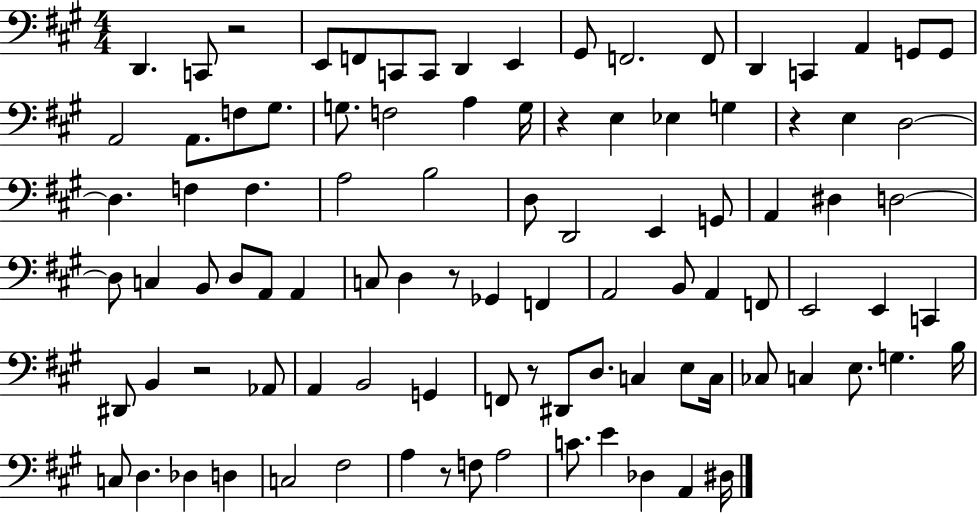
D2/q. C2/e R/h E2/e F2/e C2/e C2/e D2/q E2/q G#2/e F2/h. F2/e D2/q C2/q A2/q G2/e G2/e A2/h A2/e. F3/e G#3/e. G3/e. F3/h A3/q G3/s R/q E3/q Eb3/q G3/q R/q E3/q D3/h D3/q. F3/q F3/q. A3/h B3/h D3/e D2/h E2/q G2/e A2/q D#3/q D3/h D3/e C3/q B2/e D3/e A2/e A2/q C3/e D3/q R/e Gb2/q F2/q A2/h B2/e A2/q F2/e E2/h E2/q C2/q D#2/e B2/q R/h Ab2/e A2/q B2/h G2/q F2/e R/e D#2/e D3/e. C3/q E3/e C3/s Cb3/e C3/q E3/e. G3/q. B3/s C3/e D3/q. Db3/q D3/q C3/h F#3/h A3/q R/e F3/e A3/h C4/e. E4/q Db3/q A2/q D#3/s